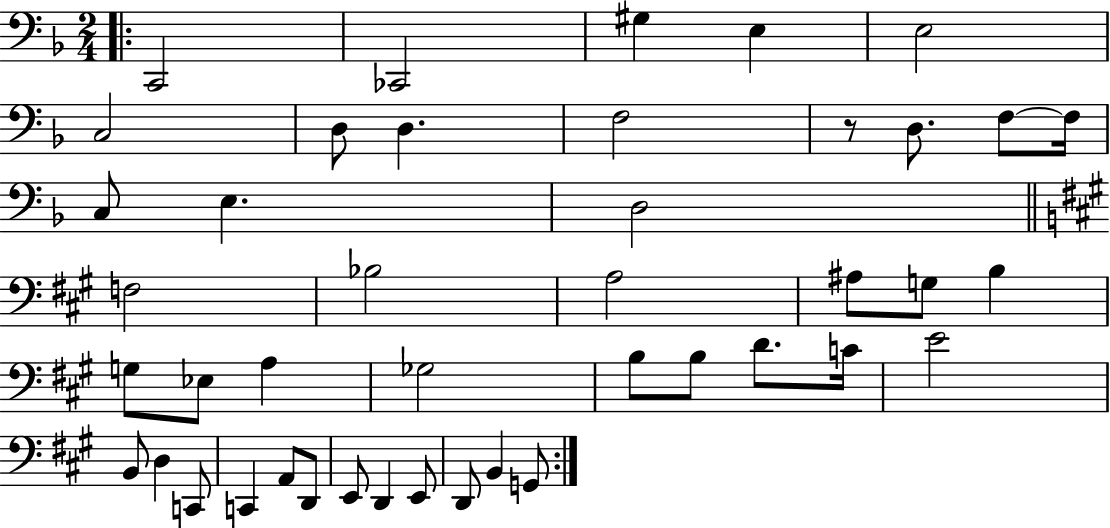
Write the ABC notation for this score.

X:1
T:
M:2/4
L:1/8
K:F clef=bass
|: C,,4 | _C,,4 | ^G,2 E,2 | E,4 |
C,4 | D, D,3 | F,4 | z D,3/2 F,- F,/2 |
C, E,3 | D,4 ||
K:A clef=bass
=F,4 | _B,4 | A,4 | ^A, =G, B,2 |
=G, _E, A,2 | _G,4 | B, B, D3/2 =C/2 | E4 |
B,, D,2 =C,, | =C,,2 A,, D,, | E,, D,,2 E,, | D,, B,,2 =G,, :|